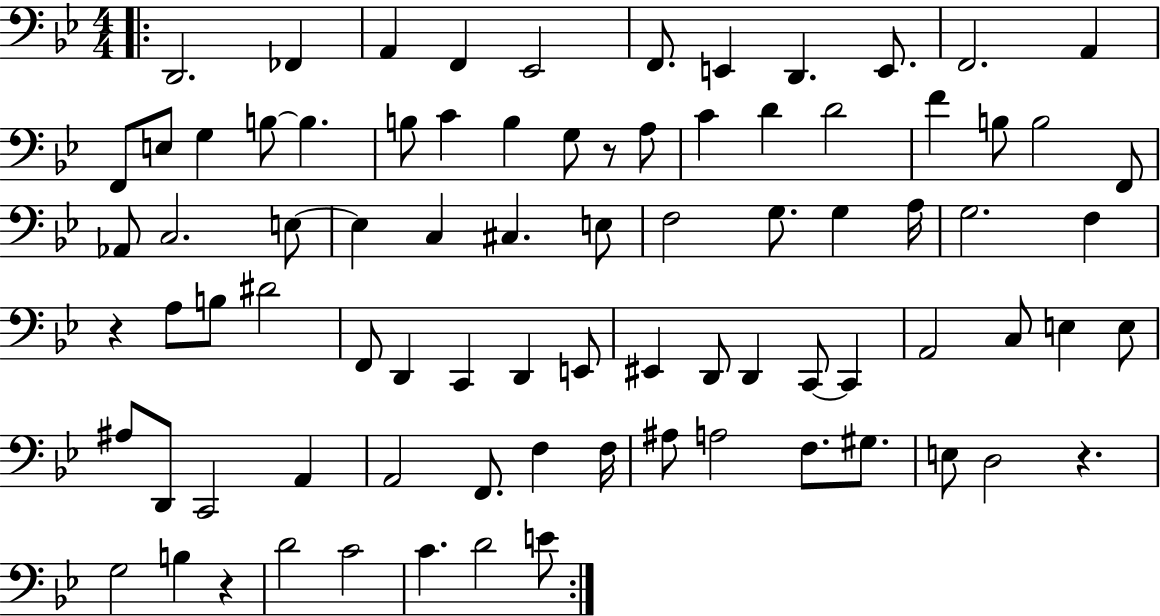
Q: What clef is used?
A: bass